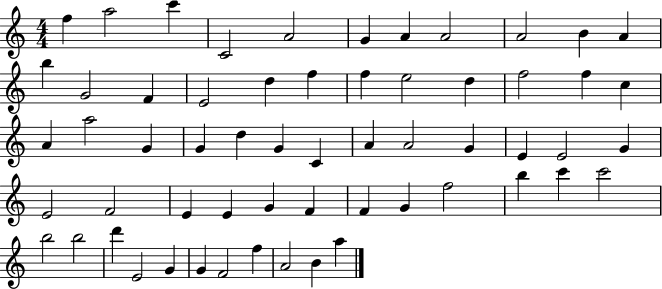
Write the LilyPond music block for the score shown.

{
  \clef treble
  \numericTimeSignature
  \time 4/4
  \key c \major
  f''4 a''2 c'''4 | c'2 a'2 | g'4 a'4 a'2 | a'2 b'4 a'4 | \break b''4 g'2 f'4 | e'2 d''4 f''4 | f''4 e''2 d''4 | f''2 f''4 c''4 | \break a'4 a''2 g'4 | g'4 d''4 g'4 c'4 | a'4 a'2 g'4 | e'4 e'2 g'4 | \break e'2 f'2 | e'4 e'4 g'4 f'4 | f'4 g'4 f''2 | b''4 c'''4 c'''2 | \break b''2 b''2 | d'''4 e'2 g'4 | g'4 f'2 f''4 | a'2 b'4 a''4 | \break \bar "|."
}